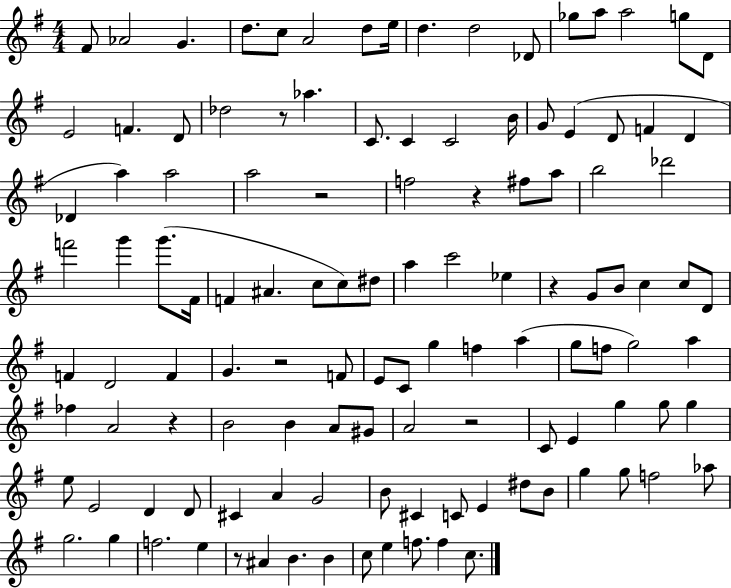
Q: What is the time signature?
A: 4/4